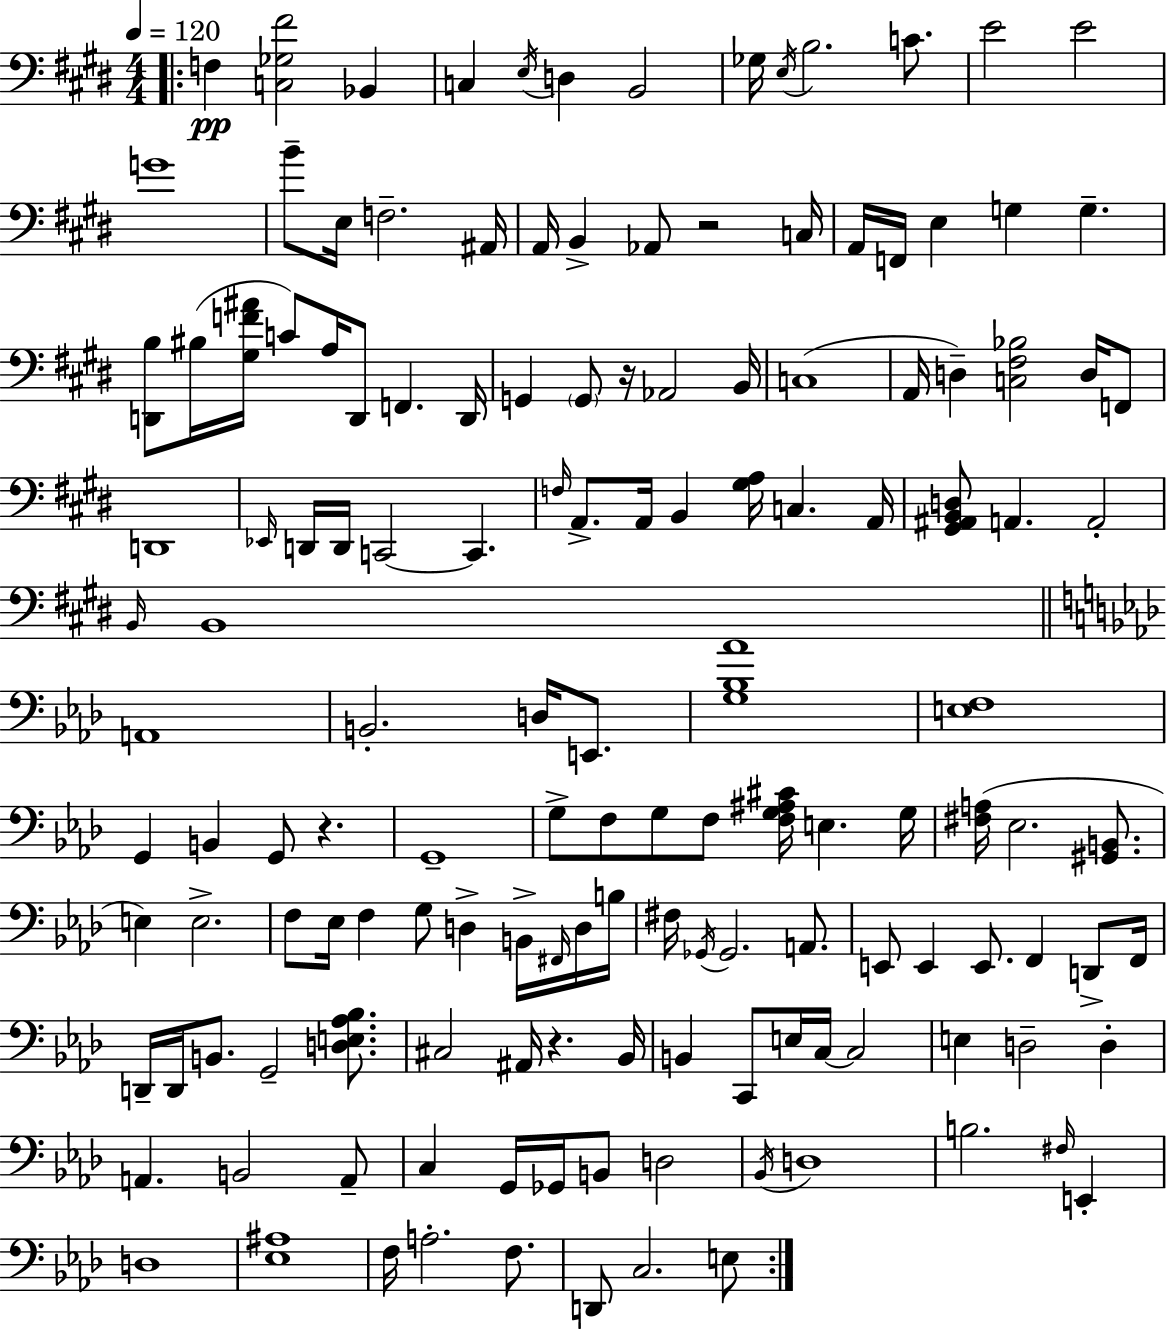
{
  \clef bass
  \numericTimeSignature
  \time 4/4
  \key e \major
  \tempo 4 = 120
  \repeat volta 2 { \bar ".|:" f4\pp <c ges fis'>2 bes,4 | c4 \acciaccatura { e16 } d4 b,2 | ges16 \acciaccatura { e16 } b2. c'8. | e'2 e'2 | \break g'1 | b'8-- e16 f2.-- ais,16 | a,16 b,4-> aes,8 r2 c16 | a,16 f,16 e4 g4 g4.-- | \break <d, b>8 bis16( <gis f' ais'>16 c'8) a16 d,8 f,4. d,16 | g,4 \parenthesize g,8 r16 aes,2 b,16 | c1( | a,16 d4--) <c fis bes>2 d16 f,8 | \break d,1 | \grace { ees,16 } d,16 d,16 c,2~ c,4. | \grace { f16 } a,8.-> a,16 b,4 <gis a>16 c4. a,16 | <gis, ais, b, d>8 a,4. a,2-. | \break \grace { b,16 } b,1 | \bar "||" \break \key aes \major a,1 | b,2.-. d16 e,8. | <g bes aes'>1 | <e f>1 | \break g,4 b,4 g,8 r4. | g,1-- | g8-> f8 g8 f8 <f g ais cis'>16 e4. g16 | <fis a>16( ees2. <gis, b,>8. | \break e4) e2.-> | f8 ees16 f4 g8 d4-> b,16-> \grace { fis,16 } d16 b16 | fis16 \acciaccatura { ges,16 } ges,2. a,8. | e,8 e,4 e,8. f,4 d,8-> f,16 | \break d,16-- d,16 b,8. g,2-- <d e aes bes>8. | cis2 ais,16 r4. bes,16 | b,4 c,8 e16 c16~ c2 | e4 d2-- d4-. | \break a,4. b,2 a,8-- | c4 g,16 ges,16 b,8 d2 | \acciaccatura { bes,16 } d1 | b2. \grace { fis16 } e,4-. | \break d1 | <ees ais>1 | f16 a2.-. f8. | d,8 c2. e8 | \break }
}